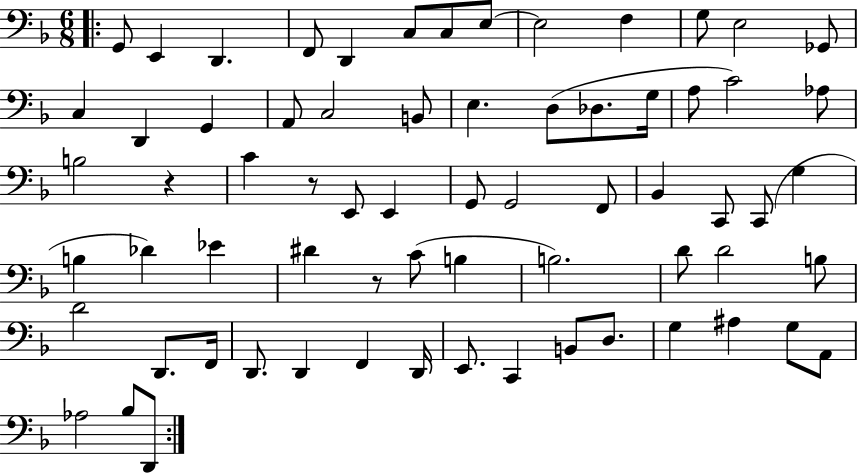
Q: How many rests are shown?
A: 3